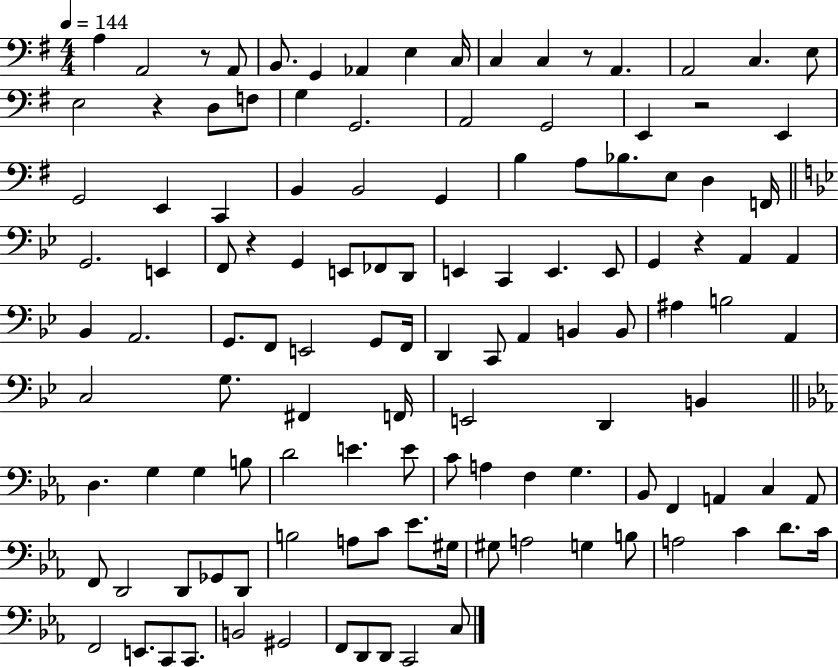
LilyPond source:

{
  \clef bass
  \numericTimeSignature
  \time 4/4
  \key g \major
  \tempo 4 = 144
  a4 a,2 r8 a,8 | b,8. g,4 aes,4 e4 c16 | c4 c4 r8 a,4. | a,2 c4. e8 | \break e2 r4 d8 f8 | g4 g,2. | a,2 g,2 | e,4 r2 e,4 | \break g,2 e,4 c,4 | b,4 b,2 g,4 | b4 a8 bes8. e8 d4 f,16 | \bar "||" \break \key bes \major g,2. e,4 | f,8 r4 g,4 e,8 fes,8 d,8 | e,4 c,4 e,4. e,8 | g,4 r4 a,4 a,4 | \break bes,4 a,2. | g,8. f,8 e,2 g,8 f,16 | d,4 c,8 a,4 b,4 b,8 | ais4 b2 a,4 | \break c2 g8. fis,4 f,16 | e,2 d,4 b,4 | \bar "||" \break \key ees \major d4. g4 g4 b8 | d'2 e'4. e'8 | c'8 a4 f4 g4. | bes,8 f,4 a,4 c4 a,8 | \break f,8 d,2 d,8 ges,8 d,8 | b2 a8 c'8 ees'8. gis16 | gis8 a2 g4 b8 | a2 c'4 d'8. c'16 | \break f,2 e,8. c,8 c,8. | b,2 gis,2 | f,8 d,8 d,8 c,2 c8 | \bar "|."
}